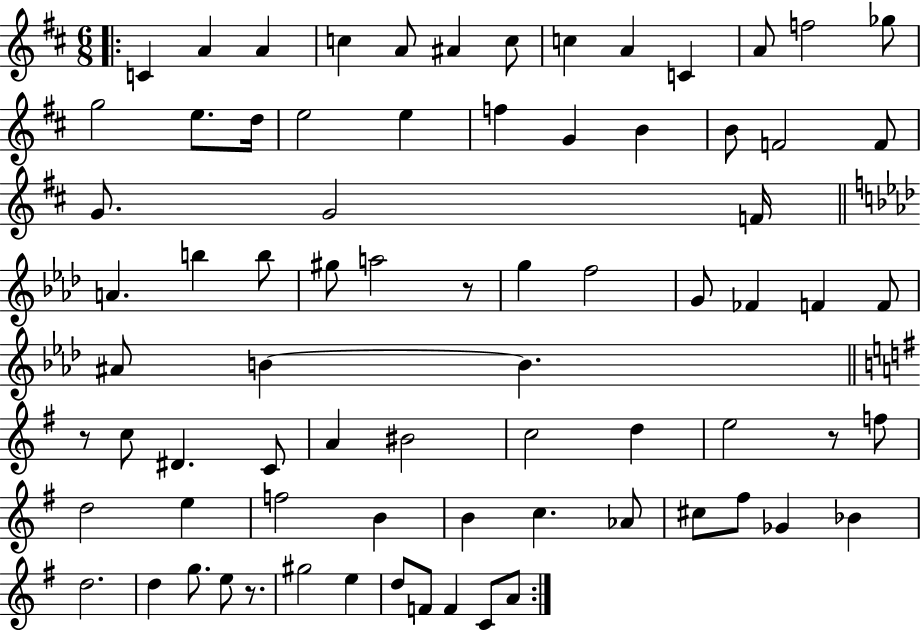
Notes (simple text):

C4/q A4/q A4/q C5/q A4/e A#4/q C5/e C5/q A4/q C4/q A4/e F5/h Gb5/e G5/h E5/e. D5/s E5/h E5/q F5/q G4/q B4/q B4/e F4/h F4/e G4/e. G4/h F4/s A4/q. B5/q B5/e G#5/e A5/h R/e G5/q F5/h G4/e Fb4/q F4/q F4/e A#4/e B4/q B4/q. R/e C5/e D#4/q. C4/e A4/q B#4/h C5/h D5/q E5/h R/e F5/e D5/h E5/q F5/h B4/q B4/q C5/q. Ab4/e C#5/e F#5/e Gb4/q Bb4/q D5/h. D5/q G5/e. E5/e R/e. G#5/h E5/q D5/e F4/e F4/q C4/e A4/e